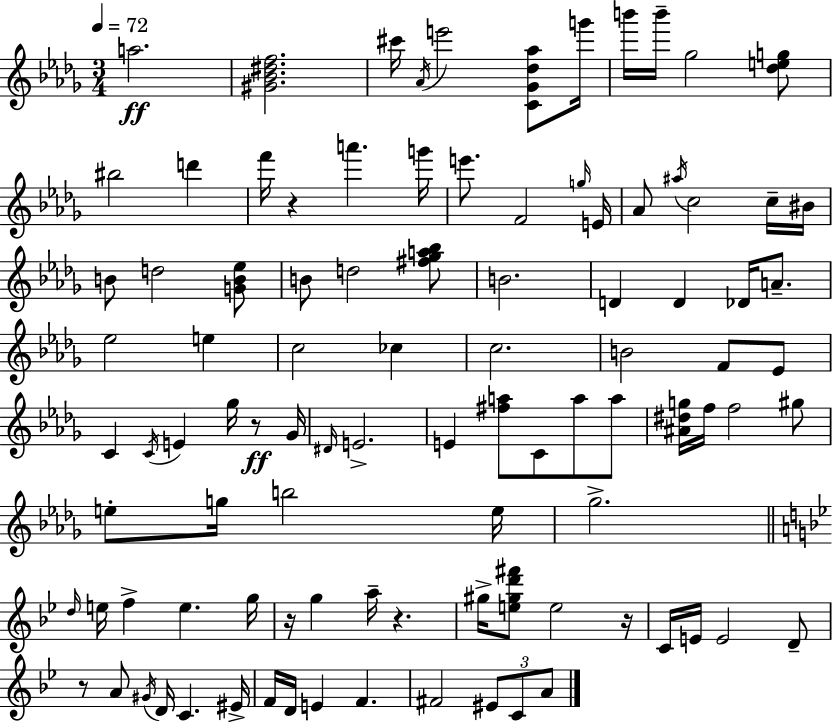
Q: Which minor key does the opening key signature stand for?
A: Bb minor